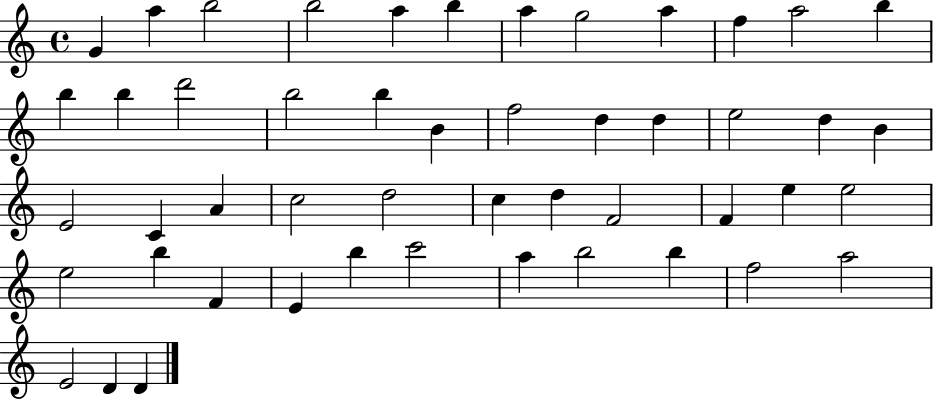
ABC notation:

X:1
T:
M:C
L:1/8
K:C
G2 a2 b4 | b4 a2 b2 | a2 g4 a2 | f2 a4 b2 |
b2 b2 d'4 | b4 b2 B2 | f4 d2 d2 | e4 d2 B2 |
E4 C2 A2 | c4 d4 | c2 d2 F4 | F2 e2 e4 |
e4 b2 F2 | E2 b2 c'4 | a2 b4 b2 | f4 a4 |
E4 D2 D2 |]